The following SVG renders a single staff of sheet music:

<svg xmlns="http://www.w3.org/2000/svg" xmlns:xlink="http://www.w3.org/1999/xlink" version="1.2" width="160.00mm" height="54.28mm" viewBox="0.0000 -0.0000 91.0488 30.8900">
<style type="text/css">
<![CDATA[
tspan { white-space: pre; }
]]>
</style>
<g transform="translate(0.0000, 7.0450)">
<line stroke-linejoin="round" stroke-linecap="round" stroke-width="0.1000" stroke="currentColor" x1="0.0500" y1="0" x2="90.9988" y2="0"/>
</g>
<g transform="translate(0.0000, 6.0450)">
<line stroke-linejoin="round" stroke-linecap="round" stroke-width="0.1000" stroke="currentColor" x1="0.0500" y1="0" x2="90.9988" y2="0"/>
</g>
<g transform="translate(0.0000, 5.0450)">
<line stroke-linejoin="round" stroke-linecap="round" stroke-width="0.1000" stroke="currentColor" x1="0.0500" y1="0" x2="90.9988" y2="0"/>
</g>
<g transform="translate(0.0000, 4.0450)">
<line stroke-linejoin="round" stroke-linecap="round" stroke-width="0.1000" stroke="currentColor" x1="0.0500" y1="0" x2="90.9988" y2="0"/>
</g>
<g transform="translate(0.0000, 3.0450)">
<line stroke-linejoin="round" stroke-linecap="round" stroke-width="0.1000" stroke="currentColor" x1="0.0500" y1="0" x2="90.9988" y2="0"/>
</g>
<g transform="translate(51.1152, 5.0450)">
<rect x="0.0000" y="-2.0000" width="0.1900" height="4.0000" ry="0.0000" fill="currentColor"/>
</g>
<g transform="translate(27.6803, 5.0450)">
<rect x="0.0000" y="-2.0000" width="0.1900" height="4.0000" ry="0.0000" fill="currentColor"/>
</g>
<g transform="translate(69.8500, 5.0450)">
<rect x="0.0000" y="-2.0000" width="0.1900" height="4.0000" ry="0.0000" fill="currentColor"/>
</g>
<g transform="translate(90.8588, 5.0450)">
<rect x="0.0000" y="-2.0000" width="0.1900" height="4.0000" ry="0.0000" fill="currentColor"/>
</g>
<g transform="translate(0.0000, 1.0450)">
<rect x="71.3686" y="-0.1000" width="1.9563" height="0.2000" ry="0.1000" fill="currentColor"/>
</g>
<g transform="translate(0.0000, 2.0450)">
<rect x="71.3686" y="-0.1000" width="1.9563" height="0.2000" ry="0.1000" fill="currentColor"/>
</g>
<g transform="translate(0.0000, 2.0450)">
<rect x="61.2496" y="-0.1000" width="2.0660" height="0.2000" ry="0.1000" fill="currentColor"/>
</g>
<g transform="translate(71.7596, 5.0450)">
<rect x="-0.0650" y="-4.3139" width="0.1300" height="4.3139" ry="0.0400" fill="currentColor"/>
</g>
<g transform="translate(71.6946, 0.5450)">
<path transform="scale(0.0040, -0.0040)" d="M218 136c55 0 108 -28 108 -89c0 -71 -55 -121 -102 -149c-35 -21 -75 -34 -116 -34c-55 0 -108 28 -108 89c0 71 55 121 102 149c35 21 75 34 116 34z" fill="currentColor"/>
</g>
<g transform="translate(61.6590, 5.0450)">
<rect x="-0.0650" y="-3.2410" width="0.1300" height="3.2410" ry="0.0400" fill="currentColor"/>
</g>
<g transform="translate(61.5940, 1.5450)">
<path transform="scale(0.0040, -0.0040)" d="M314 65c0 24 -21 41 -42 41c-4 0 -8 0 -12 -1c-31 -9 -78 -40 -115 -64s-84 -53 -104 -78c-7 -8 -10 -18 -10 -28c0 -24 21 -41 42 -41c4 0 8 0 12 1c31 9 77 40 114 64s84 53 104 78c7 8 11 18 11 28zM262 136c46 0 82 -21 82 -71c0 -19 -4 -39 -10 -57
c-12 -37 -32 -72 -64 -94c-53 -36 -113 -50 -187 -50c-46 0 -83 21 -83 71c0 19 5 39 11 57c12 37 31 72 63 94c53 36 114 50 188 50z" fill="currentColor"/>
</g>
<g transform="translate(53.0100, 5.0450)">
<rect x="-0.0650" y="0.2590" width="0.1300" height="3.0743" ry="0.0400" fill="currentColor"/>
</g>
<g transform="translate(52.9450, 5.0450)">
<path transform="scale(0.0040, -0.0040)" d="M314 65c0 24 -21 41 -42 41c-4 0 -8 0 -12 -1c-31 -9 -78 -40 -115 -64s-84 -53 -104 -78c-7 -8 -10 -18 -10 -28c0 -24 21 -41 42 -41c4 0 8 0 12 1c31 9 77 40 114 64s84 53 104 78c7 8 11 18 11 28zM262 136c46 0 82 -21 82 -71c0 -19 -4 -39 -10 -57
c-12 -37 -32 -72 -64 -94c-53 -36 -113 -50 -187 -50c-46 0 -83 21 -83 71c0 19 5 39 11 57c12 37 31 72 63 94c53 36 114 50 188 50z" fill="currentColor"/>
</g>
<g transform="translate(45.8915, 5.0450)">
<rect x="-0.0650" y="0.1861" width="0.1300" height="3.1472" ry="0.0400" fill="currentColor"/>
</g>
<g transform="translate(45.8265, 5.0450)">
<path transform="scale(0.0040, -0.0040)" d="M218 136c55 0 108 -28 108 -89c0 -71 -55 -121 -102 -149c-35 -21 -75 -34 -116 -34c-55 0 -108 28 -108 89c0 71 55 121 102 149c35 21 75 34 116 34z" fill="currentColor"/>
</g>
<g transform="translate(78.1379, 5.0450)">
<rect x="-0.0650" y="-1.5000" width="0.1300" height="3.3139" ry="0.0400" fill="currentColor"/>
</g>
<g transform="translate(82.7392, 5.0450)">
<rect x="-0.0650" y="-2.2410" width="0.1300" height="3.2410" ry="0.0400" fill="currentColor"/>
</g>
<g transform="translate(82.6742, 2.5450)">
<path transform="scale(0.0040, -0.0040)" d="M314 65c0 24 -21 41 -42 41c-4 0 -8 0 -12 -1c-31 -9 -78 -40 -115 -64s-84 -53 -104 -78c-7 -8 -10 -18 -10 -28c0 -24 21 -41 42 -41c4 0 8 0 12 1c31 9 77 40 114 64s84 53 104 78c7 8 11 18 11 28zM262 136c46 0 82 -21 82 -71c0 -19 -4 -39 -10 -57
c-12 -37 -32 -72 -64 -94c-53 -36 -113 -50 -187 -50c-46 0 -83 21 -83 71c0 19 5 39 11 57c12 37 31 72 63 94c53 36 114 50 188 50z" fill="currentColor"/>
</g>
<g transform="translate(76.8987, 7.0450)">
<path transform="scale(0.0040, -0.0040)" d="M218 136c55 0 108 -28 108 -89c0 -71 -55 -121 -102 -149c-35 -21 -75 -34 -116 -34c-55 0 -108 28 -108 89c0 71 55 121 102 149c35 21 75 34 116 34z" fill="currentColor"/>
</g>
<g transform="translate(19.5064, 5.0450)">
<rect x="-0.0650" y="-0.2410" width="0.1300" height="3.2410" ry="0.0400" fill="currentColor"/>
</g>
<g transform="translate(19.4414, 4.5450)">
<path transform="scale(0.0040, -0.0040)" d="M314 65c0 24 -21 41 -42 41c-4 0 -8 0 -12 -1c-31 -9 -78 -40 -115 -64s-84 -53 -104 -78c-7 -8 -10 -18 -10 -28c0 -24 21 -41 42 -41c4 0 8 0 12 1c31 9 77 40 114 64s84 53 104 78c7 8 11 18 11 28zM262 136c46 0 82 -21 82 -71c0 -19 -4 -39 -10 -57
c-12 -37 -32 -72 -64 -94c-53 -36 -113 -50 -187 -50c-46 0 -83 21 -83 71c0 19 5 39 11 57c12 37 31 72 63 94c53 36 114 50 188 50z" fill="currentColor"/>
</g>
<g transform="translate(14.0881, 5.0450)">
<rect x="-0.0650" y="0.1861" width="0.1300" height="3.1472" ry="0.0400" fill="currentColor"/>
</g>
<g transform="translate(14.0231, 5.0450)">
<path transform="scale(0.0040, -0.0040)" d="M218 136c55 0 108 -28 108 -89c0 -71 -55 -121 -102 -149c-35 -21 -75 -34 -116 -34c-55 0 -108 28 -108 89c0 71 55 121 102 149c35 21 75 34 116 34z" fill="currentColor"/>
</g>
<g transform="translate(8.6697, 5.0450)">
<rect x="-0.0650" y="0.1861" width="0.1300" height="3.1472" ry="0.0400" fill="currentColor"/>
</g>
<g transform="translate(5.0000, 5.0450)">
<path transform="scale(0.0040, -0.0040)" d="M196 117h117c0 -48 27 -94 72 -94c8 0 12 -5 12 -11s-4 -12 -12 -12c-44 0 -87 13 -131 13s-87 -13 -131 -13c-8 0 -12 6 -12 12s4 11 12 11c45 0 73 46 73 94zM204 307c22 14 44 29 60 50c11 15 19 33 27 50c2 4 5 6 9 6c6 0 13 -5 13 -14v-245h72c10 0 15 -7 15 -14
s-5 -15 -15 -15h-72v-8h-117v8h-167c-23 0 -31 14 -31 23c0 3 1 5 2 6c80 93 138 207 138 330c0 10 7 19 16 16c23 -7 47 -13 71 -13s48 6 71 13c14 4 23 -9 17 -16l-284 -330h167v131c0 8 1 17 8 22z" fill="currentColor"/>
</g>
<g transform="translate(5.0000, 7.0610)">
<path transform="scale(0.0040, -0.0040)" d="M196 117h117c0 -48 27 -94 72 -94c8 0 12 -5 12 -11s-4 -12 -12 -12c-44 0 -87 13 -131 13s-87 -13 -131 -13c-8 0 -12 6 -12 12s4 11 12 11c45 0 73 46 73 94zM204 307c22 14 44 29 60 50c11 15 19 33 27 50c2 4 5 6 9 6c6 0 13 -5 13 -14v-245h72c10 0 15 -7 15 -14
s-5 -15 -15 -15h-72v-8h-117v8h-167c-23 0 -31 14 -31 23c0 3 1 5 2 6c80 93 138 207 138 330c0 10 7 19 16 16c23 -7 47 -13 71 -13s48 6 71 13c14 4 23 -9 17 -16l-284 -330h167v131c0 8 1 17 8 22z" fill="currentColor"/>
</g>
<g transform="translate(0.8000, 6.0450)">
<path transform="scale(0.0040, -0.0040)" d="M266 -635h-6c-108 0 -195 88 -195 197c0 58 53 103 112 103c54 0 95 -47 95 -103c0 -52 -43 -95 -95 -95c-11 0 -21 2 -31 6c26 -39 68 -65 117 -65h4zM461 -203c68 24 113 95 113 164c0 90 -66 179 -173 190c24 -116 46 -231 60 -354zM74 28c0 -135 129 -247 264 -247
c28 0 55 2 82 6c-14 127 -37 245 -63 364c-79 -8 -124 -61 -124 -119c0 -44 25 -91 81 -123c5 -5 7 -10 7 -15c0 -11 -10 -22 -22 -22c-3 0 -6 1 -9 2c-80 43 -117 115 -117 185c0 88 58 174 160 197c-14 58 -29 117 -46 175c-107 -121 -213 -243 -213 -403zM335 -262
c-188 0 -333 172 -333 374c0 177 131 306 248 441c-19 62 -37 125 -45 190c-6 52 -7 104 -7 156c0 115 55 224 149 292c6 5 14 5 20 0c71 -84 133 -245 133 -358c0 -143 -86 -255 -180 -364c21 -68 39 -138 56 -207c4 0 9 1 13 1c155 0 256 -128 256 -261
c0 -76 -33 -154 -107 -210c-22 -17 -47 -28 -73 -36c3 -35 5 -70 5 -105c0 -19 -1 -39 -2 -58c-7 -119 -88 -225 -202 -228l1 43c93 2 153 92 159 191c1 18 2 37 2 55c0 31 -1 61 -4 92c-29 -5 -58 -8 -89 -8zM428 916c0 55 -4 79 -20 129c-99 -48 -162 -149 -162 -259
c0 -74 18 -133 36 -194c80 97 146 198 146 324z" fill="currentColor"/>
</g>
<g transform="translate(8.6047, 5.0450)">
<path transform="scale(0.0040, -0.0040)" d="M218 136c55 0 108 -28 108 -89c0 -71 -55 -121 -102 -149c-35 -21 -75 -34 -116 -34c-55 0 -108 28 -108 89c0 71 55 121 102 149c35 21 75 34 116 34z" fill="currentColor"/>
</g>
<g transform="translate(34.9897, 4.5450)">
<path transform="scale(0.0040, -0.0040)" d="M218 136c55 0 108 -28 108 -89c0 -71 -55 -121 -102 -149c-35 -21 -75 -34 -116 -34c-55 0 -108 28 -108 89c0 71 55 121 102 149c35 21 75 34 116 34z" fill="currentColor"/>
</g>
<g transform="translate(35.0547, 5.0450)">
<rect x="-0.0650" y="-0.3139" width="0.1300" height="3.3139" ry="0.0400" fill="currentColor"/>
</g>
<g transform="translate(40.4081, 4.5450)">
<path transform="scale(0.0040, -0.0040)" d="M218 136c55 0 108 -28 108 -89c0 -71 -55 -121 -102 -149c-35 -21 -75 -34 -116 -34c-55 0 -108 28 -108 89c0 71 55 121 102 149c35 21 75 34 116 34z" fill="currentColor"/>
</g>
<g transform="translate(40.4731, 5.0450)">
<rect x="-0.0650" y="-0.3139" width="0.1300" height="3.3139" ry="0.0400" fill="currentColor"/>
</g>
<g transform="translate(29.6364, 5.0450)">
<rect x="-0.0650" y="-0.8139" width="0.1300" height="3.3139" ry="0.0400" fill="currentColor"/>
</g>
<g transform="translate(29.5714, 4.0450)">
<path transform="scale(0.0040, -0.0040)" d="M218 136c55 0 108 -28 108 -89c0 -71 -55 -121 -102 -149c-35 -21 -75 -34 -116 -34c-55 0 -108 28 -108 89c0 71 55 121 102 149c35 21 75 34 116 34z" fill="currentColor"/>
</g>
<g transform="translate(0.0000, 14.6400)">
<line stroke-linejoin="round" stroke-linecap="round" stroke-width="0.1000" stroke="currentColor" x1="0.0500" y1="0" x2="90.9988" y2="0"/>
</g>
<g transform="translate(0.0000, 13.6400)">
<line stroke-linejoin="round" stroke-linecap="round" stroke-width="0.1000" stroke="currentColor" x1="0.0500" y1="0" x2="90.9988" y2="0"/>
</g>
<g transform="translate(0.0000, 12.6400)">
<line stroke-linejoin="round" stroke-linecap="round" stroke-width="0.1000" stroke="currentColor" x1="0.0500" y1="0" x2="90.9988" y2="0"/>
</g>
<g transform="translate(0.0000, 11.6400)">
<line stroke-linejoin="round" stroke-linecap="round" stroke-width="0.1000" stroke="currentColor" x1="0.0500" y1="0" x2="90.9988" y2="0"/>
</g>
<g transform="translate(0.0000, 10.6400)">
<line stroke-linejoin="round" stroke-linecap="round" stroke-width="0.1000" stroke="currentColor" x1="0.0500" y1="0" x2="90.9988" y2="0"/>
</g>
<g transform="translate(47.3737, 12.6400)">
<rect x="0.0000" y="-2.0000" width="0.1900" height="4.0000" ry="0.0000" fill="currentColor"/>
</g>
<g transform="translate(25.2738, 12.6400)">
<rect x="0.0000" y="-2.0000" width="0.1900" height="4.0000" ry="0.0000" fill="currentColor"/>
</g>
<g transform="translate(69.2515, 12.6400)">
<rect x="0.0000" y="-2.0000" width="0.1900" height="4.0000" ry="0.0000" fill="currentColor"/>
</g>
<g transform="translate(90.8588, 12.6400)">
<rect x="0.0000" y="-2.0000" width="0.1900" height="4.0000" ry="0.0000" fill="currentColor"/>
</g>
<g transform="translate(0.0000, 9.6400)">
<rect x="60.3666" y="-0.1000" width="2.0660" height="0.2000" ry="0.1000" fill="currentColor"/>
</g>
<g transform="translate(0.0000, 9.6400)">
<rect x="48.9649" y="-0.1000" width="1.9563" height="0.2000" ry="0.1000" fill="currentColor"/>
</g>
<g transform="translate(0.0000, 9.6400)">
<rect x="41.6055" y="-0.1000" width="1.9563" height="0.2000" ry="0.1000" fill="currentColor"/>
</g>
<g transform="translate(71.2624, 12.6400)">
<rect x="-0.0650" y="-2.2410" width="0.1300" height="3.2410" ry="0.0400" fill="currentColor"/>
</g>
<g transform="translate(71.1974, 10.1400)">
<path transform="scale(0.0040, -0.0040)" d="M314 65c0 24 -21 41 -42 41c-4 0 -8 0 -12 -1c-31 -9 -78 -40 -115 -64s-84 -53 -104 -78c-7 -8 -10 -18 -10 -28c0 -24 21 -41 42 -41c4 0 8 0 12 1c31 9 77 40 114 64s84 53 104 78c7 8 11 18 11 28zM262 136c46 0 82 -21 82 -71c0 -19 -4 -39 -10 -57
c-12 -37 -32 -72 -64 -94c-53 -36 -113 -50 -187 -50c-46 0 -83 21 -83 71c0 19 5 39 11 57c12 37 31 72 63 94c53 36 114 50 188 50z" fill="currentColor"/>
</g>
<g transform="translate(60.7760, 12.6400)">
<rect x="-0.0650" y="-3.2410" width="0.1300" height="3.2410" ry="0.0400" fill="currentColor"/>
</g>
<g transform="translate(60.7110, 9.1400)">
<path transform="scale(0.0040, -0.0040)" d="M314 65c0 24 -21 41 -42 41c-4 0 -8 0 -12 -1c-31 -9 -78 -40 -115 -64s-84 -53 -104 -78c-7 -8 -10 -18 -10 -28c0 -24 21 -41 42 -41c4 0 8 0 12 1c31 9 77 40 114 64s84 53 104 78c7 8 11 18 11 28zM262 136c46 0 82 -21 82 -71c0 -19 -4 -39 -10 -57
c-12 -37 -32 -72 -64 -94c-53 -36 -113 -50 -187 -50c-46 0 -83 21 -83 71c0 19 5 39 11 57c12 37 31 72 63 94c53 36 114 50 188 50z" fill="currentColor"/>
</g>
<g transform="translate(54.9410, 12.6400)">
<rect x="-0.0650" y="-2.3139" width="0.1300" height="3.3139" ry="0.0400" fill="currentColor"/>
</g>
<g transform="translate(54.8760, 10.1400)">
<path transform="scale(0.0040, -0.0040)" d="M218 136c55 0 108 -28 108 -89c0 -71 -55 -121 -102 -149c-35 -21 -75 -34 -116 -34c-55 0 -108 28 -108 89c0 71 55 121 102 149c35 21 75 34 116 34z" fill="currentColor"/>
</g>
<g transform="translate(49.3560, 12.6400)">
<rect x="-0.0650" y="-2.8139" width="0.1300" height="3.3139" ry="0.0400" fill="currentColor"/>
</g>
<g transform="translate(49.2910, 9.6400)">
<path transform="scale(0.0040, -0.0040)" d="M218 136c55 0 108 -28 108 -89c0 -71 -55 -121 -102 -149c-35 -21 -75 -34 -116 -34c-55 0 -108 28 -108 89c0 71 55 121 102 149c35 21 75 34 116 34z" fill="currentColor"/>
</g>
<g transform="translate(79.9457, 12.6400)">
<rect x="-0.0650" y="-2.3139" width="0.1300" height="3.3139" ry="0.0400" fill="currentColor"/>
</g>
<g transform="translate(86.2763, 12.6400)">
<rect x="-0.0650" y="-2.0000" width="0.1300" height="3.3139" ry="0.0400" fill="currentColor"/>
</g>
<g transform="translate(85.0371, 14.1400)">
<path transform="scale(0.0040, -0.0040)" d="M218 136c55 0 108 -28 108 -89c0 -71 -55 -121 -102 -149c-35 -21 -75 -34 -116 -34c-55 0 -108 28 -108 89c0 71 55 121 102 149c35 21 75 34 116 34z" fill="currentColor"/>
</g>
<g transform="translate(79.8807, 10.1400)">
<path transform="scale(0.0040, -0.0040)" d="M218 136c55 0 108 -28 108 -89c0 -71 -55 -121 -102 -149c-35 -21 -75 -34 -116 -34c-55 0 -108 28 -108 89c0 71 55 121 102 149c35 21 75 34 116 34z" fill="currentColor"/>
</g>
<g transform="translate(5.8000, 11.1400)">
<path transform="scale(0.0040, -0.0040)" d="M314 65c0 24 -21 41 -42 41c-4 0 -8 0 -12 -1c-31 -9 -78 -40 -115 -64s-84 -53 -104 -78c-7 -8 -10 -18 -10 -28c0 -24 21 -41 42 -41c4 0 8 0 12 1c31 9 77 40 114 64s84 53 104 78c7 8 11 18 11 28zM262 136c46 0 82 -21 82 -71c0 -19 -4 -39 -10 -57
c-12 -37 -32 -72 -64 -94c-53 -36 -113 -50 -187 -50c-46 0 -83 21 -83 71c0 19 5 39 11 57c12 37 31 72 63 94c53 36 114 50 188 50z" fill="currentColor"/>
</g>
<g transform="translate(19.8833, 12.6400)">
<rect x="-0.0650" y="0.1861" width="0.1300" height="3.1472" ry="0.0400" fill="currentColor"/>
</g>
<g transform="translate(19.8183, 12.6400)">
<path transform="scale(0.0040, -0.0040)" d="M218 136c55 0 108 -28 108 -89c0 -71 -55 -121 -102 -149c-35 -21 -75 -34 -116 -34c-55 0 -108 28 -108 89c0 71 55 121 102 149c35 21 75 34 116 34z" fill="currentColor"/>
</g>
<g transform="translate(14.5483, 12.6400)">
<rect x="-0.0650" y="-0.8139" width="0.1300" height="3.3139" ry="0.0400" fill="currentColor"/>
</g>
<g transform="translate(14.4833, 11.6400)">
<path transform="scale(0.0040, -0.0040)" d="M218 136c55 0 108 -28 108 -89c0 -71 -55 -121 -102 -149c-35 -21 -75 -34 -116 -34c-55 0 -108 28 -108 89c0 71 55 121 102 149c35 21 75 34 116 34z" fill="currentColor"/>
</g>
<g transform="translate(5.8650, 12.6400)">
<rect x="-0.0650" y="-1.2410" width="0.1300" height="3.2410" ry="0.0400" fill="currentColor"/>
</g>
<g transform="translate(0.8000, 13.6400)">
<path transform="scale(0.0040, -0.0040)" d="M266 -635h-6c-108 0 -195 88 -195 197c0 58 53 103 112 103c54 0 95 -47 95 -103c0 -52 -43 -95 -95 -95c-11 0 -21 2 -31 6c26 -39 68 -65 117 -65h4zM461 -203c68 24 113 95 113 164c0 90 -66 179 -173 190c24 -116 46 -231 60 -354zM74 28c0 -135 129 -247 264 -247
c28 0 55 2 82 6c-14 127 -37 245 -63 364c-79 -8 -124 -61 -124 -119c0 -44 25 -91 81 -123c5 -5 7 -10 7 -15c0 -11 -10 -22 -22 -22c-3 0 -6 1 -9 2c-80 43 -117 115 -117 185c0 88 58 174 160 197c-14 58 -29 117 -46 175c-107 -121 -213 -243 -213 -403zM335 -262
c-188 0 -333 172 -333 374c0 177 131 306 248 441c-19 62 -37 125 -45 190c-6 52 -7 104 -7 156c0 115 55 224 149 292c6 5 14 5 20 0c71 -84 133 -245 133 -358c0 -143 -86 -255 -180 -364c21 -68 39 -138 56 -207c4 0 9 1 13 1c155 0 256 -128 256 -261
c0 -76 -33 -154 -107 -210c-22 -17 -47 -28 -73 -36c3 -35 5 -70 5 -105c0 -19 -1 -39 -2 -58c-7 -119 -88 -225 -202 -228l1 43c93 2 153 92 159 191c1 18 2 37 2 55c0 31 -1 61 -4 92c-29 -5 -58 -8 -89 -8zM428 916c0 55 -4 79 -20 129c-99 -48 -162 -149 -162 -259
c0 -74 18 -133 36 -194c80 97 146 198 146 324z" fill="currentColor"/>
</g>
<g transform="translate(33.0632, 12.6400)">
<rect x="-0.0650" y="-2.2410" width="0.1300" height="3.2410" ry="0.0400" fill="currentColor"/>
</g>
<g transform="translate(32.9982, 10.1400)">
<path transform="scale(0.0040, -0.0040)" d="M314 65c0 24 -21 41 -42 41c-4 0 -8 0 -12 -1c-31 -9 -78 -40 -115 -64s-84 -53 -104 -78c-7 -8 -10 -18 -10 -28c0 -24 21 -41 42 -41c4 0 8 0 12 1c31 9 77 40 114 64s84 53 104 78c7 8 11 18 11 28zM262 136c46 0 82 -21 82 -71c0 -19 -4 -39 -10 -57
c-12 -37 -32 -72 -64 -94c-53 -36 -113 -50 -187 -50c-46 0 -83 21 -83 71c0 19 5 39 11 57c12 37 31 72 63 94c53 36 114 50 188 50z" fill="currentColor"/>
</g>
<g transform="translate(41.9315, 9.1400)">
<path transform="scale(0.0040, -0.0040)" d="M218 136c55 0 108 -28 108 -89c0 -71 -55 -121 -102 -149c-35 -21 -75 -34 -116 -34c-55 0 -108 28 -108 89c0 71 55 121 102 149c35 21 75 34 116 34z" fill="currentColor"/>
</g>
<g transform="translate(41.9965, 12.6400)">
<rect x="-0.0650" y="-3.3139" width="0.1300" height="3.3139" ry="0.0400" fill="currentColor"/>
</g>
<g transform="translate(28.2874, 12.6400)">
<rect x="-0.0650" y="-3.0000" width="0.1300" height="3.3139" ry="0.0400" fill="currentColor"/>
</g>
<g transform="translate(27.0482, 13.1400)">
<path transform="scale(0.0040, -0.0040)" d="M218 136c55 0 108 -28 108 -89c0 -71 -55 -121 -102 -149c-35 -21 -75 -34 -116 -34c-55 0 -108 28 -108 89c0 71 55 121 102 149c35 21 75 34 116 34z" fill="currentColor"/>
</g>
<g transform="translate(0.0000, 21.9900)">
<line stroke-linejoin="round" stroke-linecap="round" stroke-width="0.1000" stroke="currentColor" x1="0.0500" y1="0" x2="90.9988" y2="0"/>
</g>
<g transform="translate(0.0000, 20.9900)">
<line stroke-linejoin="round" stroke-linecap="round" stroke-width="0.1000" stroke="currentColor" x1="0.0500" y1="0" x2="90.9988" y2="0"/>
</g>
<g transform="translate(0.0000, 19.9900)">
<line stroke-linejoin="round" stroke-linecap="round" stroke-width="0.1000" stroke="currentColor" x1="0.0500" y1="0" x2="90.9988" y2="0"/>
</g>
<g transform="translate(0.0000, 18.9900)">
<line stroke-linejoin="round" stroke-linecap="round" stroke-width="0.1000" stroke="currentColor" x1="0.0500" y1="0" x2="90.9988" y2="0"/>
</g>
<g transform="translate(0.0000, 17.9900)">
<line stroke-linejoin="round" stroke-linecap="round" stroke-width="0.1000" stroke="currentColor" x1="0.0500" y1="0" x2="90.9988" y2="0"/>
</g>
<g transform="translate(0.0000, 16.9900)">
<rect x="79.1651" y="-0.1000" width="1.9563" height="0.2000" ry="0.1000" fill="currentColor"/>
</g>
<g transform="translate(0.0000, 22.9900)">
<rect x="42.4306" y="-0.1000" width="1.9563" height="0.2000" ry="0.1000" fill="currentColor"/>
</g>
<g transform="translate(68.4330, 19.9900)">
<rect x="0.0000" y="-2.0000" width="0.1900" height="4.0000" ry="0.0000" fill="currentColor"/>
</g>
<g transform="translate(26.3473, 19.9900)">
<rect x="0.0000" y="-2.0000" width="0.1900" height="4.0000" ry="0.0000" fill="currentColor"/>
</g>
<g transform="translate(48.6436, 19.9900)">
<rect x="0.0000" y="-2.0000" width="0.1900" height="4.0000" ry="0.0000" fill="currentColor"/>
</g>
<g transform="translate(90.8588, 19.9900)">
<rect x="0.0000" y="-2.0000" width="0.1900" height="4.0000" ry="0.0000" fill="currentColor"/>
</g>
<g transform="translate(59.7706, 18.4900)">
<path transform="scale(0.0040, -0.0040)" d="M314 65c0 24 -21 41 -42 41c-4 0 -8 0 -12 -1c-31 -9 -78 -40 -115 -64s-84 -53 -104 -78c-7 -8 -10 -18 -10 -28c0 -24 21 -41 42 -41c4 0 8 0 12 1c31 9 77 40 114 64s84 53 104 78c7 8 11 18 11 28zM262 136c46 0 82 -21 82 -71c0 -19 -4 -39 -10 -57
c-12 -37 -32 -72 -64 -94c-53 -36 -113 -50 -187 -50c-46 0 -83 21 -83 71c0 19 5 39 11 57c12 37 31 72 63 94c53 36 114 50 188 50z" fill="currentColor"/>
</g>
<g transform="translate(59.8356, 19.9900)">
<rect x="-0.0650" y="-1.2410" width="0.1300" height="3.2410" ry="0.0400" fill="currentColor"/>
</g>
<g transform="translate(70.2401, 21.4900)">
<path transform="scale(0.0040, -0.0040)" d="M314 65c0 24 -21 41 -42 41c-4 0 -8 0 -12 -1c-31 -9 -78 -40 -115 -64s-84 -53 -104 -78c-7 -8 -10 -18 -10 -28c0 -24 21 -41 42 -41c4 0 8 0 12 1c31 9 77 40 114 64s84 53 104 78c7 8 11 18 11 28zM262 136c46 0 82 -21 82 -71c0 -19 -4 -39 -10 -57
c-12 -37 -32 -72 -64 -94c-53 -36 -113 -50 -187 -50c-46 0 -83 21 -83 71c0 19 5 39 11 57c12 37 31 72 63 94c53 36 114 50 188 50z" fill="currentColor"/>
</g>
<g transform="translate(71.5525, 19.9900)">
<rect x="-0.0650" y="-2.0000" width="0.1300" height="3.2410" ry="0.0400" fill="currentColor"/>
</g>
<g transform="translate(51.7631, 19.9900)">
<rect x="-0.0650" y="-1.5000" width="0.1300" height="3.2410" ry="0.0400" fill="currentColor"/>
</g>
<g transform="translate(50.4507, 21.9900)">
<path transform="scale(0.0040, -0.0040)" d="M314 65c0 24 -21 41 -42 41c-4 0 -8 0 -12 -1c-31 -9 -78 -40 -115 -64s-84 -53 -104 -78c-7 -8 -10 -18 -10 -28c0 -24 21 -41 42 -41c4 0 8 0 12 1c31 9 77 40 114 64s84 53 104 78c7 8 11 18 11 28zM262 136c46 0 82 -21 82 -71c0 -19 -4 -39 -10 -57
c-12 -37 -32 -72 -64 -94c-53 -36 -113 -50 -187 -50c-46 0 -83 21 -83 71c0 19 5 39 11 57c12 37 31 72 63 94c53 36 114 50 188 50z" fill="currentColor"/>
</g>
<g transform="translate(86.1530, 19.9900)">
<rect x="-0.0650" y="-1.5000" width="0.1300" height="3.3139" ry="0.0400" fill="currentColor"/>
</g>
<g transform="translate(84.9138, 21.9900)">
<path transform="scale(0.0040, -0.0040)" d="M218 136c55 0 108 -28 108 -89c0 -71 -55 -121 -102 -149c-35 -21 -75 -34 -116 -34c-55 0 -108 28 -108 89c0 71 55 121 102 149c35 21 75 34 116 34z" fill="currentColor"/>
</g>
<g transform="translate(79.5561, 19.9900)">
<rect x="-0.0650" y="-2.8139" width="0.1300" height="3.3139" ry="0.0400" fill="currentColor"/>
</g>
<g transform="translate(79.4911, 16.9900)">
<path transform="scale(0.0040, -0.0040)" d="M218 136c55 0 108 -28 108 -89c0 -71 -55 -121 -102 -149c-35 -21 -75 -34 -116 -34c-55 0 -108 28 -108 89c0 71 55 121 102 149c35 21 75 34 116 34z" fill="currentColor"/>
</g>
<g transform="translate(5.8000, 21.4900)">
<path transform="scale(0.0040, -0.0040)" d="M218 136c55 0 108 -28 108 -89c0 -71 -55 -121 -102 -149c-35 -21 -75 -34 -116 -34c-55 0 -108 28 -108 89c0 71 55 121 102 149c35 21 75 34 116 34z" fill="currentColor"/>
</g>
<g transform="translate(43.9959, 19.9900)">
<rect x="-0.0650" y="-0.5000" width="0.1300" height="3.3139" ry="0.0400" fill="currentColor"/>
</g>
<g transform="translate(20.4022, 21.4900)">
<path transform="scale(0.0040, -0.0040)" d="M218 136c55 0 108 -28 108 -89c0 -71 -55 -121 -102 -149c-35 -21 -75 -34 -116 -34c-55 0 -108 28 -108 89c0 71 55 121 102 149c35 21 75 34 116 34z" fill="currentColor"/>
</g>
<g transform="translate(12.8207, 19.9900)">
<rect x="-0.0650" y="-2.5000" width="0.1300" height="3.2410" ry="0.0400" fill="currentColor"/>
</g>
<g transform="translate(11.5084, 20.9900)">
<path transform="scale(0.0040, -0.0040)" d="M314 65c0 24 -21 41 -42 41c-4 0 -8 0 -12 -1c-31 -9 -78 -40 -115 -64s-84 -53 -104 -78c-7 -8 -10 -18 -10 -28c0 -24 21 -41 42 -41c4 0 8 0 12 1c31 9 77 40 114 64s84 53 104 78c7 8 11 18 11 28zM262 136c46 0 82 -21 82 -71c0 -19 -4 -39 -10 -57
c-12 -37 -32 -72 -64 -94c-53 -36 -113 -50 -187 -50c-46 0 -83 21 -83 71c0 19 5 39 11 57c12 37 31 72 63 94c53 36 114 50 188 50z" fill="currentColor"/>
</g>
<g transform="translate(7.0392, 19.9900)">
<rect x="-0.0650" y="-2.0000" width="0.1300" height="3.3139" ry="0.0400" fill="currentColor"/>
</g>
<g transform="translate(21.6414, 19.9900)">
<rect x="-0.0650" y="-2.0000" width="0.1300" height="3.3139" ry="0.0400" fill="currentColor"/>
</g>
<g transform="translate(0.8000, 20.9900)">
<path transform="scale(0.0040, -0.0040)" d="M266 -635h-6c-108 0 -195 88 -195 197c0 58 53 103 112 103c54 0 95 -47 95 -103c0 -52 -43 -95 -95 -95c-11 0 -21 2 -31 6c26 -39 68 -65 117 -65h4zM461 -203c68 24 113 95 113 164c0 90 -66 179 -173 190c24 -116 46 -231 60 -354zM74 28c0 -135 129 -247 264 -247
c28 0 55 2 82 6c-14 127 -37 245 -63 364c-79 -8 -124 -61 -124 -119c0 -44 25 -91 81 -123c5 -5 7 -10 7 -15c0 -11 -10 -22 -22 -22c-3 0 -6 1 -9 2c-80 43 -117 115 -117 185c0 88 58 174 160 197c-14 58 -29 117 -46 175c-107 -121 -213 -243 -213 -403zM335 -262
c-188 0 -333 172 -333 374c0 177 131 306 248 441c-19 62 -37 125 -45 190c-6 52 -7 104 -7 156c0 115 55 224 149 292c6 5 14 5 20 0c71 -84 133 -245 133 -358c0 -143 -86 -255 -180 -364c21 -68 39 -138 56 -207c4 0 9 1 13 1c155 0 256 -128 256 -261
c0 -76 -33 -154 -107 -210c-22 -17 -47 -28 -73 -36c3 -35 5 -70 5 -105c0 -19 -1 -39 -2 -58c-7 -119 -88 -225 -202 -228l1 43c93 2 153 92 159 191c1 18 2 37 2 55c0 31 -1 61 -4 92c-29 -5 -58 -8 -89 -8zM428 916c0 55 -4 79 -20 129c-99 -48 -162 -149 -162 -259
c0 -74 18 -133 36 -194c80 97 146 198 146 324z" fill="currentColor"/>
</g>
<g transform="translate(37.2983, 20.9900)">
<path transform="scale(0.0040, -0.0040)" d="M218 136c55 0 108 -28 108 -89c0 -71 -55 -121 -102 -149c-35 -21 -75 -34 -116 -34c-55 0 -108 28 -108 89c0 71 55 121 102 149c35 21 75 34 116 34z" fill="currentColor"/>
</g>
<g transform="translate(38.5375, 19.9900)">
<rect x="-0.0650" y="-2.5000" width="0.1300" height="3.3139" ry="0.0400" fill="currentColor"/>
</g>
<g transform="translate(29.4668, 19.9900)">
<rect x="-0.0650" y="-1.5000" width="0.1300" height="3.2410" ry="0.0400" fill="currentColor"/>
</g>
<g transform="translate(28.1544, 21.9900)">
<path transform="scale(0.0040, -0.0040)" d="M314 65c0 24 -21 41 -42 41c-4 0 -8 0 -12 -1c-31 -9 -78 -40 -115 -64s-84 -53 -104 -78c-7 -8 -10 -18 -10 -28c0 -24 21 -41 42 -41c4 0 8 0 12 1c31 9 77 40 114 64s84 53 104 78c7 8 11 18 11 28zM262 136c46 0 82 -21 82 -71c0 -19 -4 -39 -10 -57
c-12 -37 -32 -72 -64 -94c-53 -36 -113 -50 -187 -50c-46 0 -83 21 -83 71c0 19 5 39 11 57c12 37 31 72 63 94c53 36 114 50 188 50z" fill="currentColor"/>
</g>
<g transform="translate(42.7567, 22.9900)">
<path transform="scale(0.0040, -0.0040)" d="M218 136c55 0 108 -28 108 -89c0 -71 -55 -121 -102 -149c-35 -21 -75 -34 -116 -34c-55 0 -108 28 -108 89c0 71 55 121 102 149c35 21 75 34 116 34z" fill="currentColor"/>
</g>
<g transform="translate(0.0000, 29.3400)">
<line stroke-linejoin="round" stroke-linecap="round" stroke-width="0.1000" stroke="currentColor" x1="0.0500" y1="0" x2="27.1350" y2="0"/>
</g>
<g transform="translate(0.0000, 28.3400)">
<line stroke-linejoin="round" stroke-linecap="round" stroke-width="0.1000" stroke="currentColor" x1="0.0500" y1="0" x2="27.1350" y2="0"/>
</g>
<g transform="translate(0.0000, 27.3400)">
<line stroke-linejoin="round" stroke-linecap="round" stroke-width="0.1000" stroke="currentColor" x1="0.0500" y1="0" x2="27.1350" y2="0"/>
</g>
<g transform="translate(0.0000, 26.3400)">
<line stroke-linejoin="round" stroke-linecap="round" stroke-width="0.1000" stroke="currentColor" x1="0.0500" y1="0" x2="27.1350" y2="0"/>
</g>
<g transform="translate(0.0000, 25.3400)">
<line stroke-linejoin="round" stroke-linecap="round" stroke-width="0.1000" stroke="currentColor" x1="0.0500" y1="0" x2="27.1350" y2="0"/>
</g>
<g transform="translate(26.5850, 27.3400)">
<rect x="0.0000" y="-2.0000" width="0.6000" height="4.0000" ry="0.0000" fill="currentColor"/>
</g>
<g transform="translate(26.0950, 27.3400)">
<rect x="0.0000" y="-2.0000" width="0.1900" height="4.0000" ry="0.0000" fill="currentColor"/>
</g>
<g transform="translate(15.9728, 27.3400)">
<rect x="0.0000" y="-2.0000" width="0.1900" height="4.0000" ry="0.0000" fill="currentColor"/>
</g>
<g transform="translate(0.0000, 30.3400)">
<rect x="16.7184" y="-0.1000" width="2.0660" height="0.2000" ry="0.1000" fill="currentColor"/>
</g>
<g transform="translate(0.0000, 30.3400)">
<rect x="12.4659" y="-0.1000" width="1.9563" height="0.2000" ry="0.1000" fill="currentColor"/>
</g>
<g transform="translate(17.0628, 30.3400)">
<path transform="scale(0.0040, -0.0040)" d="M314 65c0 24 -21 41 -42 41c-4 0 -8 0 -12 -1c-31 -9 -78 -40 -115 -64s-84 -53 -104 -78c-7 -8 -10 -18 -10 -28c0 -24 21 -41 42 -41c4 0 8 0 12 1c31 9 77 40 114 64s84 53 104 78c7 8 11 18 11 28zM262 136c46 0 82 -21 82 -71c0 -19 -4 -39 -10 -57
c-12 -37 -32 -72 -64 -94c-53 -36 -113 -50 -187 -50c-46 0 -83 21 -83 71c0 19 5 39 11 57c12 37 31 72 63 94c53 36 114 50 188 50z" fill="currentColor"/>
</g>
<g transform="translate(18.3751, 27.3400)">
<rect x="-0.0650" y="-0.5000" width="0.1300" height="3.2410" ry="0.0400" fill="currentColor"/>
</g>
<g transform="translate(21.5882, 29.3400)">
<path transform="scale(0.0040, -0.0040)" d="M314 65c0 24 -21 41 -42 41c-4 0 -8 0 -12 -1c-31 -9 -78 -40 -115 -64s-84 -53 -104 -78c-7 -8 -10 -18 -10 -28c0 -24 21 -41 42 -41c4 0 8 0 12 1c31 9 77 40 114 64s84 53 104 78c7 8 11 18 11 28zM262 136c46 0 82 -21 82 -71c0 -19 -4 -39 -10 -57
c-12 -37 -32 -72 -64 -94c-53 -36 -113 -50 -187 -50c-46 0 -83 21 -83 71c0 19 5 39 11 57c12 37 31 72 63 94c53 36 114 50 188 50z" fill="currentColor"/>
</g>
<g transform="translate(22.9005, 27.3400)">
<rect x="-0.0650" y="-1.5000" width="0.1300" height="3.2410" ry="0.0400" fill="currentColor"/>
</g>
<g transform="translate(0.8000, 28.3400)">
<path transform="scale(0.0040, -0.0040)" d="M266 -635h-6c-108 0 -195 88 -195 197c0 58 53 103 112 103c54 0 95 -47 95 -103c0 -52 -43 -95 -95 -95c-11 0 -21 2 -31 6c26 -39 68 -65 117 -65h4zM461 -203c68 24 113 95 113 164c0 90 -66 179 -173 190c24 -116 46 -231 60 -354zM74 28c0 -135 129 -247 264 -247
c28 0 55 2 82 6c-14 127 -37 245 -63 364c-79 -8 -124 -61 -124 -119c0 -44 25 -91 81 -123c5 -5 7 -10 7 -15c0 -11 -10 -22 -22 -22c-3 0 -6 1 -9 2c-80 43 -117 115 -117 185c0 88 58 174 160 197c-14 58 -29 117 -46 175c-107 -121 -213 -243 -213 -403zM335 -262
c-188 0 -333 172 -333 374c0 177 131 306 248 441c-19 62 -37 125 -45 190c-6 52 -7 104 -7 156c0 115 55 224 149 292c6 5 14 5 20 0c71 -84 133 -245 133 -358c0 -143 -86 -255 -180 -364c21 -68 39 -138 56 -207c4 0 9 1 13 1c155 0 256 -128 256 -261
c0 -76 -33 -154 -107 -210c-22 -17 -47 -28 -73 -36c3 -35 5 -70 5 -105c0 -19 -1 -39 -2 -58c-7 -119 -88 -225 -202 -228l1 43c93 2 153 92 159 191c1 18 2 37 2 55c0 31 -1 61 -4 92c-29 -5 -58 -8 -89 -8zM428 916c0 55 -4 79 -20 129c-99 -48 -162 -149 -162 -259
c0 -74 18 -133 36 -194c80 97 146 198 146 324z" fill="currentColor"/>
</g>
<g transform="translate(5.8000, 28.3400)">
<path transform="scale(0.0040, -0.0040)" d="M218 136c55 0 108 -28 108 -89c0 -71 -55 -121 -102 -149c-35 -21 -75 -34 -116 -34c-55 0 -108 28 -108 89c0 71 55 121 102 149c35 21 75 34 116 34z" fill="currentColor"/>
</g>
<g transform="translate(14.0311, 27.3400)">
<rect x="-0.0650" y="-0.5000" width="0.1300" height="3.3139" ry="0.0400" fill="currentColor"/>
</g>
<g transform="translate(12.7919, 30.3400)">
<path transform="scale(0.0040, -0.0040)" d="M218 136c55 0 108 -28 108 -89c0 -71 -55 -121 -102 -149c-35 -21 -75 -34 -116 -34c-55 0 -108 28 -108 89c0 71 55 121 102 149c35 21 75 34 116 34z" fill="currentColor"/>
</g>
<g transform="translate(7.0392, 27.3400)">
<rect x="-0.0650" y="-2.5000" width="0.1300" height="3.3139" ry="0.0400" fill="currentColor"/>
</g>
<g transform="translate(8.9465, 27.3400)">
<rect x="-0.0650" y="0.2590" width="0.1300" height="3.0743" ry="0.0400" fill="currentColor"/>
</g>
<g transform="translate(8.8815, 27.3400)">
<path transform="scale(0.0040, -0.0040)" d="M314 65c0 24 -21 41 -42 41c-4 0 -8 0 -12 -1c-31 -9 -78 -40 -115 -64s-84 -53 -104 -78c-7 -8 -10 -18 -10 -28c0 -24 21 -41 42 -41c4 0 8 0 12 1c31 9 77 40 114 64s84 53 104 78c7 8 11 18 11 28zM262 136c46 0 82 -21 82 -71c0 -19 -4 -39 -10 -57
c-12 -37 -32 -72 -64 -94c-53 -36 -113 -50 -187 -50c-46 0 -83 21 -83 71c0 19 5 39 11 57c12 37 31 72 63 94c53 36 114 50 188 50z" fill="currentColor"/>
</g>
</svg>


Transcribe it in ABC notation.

X:1
T:
M:4/4
L:1/8
K:C
B2 B2 c4 | d2 c2 c2 B2 | B4 b4 | d'2 E2 g4 |
e4 d2 B2 | A2 g4 b2 | a2 g2 b4 | g4 g2 F2 |
F2 G4 F2 | E4 G2 C2 | E4 e4 | F4 a2 E2 |
G2 B4 C2 | C4 E4 |]